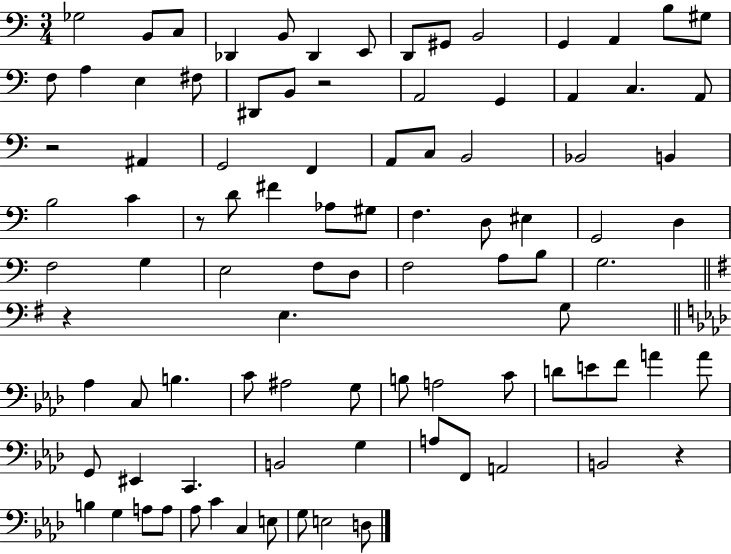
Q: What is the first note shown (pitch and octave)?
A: Gb3